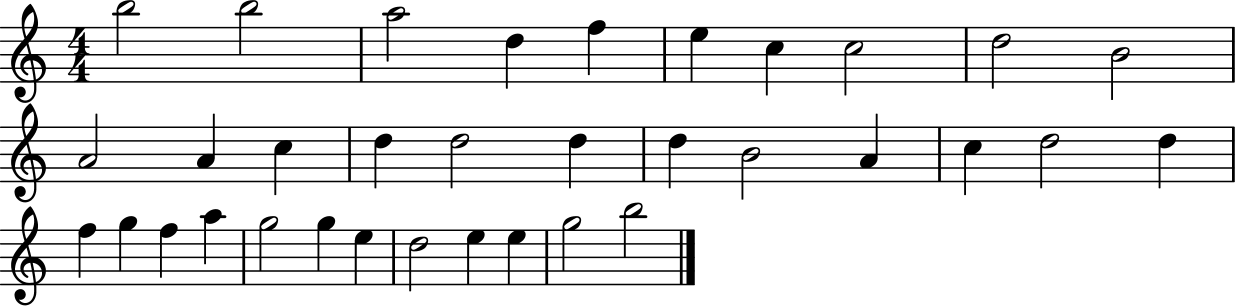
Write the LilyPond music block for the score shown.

{
  \clef treble
  \numericTimeSignature
  \time 4/4
  \key c \major
  b''2 b''2 | a''2 d''4 f''4 | e''4 c''4 c''2 | d''2 b'2 | \break a'2 a'4 c''4 | d''4 d''2 d''4 | d''4 b'2 a'4 | c''4 d''2 d''4 | \break f''4 g''4 f''4 a''4 | g''2 g''4 e''4 | d''2 e''4 e''4 | g''2 b''2 | \break \bar "|."
}